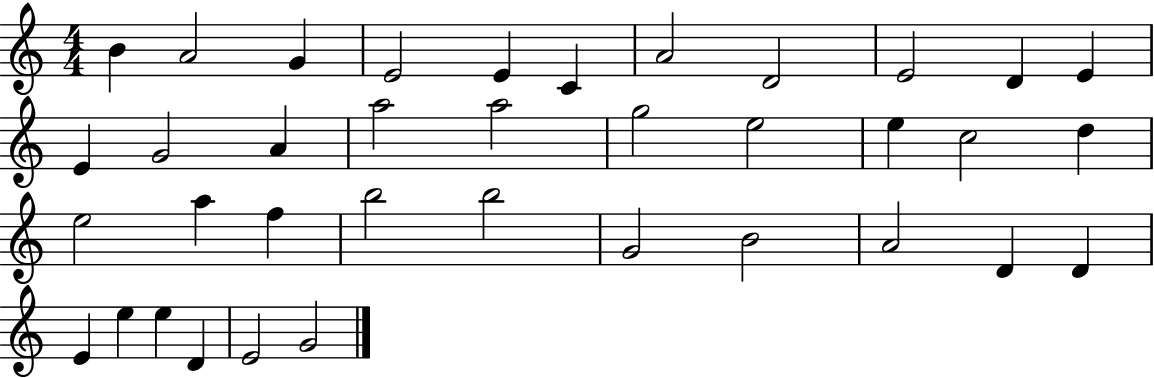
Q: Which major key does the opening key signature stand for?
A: C major